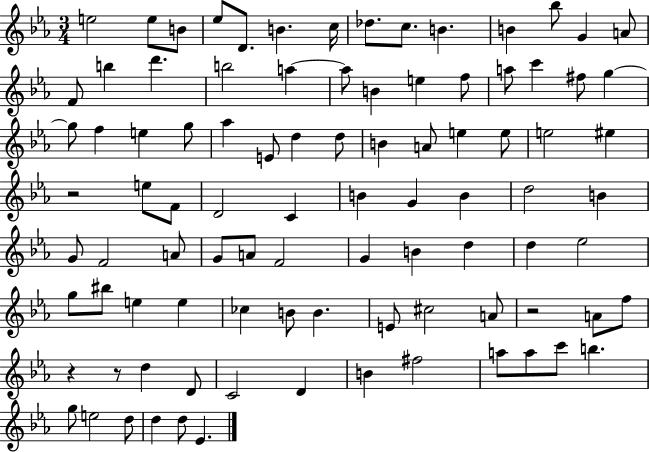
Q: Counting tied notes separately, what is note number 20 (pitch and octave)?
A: A5